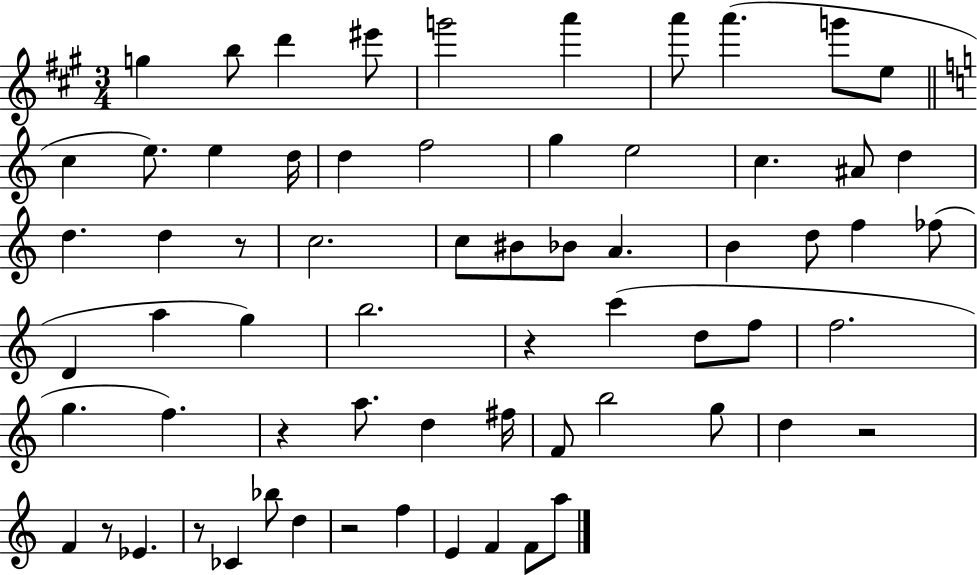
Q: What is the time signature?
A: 3/4